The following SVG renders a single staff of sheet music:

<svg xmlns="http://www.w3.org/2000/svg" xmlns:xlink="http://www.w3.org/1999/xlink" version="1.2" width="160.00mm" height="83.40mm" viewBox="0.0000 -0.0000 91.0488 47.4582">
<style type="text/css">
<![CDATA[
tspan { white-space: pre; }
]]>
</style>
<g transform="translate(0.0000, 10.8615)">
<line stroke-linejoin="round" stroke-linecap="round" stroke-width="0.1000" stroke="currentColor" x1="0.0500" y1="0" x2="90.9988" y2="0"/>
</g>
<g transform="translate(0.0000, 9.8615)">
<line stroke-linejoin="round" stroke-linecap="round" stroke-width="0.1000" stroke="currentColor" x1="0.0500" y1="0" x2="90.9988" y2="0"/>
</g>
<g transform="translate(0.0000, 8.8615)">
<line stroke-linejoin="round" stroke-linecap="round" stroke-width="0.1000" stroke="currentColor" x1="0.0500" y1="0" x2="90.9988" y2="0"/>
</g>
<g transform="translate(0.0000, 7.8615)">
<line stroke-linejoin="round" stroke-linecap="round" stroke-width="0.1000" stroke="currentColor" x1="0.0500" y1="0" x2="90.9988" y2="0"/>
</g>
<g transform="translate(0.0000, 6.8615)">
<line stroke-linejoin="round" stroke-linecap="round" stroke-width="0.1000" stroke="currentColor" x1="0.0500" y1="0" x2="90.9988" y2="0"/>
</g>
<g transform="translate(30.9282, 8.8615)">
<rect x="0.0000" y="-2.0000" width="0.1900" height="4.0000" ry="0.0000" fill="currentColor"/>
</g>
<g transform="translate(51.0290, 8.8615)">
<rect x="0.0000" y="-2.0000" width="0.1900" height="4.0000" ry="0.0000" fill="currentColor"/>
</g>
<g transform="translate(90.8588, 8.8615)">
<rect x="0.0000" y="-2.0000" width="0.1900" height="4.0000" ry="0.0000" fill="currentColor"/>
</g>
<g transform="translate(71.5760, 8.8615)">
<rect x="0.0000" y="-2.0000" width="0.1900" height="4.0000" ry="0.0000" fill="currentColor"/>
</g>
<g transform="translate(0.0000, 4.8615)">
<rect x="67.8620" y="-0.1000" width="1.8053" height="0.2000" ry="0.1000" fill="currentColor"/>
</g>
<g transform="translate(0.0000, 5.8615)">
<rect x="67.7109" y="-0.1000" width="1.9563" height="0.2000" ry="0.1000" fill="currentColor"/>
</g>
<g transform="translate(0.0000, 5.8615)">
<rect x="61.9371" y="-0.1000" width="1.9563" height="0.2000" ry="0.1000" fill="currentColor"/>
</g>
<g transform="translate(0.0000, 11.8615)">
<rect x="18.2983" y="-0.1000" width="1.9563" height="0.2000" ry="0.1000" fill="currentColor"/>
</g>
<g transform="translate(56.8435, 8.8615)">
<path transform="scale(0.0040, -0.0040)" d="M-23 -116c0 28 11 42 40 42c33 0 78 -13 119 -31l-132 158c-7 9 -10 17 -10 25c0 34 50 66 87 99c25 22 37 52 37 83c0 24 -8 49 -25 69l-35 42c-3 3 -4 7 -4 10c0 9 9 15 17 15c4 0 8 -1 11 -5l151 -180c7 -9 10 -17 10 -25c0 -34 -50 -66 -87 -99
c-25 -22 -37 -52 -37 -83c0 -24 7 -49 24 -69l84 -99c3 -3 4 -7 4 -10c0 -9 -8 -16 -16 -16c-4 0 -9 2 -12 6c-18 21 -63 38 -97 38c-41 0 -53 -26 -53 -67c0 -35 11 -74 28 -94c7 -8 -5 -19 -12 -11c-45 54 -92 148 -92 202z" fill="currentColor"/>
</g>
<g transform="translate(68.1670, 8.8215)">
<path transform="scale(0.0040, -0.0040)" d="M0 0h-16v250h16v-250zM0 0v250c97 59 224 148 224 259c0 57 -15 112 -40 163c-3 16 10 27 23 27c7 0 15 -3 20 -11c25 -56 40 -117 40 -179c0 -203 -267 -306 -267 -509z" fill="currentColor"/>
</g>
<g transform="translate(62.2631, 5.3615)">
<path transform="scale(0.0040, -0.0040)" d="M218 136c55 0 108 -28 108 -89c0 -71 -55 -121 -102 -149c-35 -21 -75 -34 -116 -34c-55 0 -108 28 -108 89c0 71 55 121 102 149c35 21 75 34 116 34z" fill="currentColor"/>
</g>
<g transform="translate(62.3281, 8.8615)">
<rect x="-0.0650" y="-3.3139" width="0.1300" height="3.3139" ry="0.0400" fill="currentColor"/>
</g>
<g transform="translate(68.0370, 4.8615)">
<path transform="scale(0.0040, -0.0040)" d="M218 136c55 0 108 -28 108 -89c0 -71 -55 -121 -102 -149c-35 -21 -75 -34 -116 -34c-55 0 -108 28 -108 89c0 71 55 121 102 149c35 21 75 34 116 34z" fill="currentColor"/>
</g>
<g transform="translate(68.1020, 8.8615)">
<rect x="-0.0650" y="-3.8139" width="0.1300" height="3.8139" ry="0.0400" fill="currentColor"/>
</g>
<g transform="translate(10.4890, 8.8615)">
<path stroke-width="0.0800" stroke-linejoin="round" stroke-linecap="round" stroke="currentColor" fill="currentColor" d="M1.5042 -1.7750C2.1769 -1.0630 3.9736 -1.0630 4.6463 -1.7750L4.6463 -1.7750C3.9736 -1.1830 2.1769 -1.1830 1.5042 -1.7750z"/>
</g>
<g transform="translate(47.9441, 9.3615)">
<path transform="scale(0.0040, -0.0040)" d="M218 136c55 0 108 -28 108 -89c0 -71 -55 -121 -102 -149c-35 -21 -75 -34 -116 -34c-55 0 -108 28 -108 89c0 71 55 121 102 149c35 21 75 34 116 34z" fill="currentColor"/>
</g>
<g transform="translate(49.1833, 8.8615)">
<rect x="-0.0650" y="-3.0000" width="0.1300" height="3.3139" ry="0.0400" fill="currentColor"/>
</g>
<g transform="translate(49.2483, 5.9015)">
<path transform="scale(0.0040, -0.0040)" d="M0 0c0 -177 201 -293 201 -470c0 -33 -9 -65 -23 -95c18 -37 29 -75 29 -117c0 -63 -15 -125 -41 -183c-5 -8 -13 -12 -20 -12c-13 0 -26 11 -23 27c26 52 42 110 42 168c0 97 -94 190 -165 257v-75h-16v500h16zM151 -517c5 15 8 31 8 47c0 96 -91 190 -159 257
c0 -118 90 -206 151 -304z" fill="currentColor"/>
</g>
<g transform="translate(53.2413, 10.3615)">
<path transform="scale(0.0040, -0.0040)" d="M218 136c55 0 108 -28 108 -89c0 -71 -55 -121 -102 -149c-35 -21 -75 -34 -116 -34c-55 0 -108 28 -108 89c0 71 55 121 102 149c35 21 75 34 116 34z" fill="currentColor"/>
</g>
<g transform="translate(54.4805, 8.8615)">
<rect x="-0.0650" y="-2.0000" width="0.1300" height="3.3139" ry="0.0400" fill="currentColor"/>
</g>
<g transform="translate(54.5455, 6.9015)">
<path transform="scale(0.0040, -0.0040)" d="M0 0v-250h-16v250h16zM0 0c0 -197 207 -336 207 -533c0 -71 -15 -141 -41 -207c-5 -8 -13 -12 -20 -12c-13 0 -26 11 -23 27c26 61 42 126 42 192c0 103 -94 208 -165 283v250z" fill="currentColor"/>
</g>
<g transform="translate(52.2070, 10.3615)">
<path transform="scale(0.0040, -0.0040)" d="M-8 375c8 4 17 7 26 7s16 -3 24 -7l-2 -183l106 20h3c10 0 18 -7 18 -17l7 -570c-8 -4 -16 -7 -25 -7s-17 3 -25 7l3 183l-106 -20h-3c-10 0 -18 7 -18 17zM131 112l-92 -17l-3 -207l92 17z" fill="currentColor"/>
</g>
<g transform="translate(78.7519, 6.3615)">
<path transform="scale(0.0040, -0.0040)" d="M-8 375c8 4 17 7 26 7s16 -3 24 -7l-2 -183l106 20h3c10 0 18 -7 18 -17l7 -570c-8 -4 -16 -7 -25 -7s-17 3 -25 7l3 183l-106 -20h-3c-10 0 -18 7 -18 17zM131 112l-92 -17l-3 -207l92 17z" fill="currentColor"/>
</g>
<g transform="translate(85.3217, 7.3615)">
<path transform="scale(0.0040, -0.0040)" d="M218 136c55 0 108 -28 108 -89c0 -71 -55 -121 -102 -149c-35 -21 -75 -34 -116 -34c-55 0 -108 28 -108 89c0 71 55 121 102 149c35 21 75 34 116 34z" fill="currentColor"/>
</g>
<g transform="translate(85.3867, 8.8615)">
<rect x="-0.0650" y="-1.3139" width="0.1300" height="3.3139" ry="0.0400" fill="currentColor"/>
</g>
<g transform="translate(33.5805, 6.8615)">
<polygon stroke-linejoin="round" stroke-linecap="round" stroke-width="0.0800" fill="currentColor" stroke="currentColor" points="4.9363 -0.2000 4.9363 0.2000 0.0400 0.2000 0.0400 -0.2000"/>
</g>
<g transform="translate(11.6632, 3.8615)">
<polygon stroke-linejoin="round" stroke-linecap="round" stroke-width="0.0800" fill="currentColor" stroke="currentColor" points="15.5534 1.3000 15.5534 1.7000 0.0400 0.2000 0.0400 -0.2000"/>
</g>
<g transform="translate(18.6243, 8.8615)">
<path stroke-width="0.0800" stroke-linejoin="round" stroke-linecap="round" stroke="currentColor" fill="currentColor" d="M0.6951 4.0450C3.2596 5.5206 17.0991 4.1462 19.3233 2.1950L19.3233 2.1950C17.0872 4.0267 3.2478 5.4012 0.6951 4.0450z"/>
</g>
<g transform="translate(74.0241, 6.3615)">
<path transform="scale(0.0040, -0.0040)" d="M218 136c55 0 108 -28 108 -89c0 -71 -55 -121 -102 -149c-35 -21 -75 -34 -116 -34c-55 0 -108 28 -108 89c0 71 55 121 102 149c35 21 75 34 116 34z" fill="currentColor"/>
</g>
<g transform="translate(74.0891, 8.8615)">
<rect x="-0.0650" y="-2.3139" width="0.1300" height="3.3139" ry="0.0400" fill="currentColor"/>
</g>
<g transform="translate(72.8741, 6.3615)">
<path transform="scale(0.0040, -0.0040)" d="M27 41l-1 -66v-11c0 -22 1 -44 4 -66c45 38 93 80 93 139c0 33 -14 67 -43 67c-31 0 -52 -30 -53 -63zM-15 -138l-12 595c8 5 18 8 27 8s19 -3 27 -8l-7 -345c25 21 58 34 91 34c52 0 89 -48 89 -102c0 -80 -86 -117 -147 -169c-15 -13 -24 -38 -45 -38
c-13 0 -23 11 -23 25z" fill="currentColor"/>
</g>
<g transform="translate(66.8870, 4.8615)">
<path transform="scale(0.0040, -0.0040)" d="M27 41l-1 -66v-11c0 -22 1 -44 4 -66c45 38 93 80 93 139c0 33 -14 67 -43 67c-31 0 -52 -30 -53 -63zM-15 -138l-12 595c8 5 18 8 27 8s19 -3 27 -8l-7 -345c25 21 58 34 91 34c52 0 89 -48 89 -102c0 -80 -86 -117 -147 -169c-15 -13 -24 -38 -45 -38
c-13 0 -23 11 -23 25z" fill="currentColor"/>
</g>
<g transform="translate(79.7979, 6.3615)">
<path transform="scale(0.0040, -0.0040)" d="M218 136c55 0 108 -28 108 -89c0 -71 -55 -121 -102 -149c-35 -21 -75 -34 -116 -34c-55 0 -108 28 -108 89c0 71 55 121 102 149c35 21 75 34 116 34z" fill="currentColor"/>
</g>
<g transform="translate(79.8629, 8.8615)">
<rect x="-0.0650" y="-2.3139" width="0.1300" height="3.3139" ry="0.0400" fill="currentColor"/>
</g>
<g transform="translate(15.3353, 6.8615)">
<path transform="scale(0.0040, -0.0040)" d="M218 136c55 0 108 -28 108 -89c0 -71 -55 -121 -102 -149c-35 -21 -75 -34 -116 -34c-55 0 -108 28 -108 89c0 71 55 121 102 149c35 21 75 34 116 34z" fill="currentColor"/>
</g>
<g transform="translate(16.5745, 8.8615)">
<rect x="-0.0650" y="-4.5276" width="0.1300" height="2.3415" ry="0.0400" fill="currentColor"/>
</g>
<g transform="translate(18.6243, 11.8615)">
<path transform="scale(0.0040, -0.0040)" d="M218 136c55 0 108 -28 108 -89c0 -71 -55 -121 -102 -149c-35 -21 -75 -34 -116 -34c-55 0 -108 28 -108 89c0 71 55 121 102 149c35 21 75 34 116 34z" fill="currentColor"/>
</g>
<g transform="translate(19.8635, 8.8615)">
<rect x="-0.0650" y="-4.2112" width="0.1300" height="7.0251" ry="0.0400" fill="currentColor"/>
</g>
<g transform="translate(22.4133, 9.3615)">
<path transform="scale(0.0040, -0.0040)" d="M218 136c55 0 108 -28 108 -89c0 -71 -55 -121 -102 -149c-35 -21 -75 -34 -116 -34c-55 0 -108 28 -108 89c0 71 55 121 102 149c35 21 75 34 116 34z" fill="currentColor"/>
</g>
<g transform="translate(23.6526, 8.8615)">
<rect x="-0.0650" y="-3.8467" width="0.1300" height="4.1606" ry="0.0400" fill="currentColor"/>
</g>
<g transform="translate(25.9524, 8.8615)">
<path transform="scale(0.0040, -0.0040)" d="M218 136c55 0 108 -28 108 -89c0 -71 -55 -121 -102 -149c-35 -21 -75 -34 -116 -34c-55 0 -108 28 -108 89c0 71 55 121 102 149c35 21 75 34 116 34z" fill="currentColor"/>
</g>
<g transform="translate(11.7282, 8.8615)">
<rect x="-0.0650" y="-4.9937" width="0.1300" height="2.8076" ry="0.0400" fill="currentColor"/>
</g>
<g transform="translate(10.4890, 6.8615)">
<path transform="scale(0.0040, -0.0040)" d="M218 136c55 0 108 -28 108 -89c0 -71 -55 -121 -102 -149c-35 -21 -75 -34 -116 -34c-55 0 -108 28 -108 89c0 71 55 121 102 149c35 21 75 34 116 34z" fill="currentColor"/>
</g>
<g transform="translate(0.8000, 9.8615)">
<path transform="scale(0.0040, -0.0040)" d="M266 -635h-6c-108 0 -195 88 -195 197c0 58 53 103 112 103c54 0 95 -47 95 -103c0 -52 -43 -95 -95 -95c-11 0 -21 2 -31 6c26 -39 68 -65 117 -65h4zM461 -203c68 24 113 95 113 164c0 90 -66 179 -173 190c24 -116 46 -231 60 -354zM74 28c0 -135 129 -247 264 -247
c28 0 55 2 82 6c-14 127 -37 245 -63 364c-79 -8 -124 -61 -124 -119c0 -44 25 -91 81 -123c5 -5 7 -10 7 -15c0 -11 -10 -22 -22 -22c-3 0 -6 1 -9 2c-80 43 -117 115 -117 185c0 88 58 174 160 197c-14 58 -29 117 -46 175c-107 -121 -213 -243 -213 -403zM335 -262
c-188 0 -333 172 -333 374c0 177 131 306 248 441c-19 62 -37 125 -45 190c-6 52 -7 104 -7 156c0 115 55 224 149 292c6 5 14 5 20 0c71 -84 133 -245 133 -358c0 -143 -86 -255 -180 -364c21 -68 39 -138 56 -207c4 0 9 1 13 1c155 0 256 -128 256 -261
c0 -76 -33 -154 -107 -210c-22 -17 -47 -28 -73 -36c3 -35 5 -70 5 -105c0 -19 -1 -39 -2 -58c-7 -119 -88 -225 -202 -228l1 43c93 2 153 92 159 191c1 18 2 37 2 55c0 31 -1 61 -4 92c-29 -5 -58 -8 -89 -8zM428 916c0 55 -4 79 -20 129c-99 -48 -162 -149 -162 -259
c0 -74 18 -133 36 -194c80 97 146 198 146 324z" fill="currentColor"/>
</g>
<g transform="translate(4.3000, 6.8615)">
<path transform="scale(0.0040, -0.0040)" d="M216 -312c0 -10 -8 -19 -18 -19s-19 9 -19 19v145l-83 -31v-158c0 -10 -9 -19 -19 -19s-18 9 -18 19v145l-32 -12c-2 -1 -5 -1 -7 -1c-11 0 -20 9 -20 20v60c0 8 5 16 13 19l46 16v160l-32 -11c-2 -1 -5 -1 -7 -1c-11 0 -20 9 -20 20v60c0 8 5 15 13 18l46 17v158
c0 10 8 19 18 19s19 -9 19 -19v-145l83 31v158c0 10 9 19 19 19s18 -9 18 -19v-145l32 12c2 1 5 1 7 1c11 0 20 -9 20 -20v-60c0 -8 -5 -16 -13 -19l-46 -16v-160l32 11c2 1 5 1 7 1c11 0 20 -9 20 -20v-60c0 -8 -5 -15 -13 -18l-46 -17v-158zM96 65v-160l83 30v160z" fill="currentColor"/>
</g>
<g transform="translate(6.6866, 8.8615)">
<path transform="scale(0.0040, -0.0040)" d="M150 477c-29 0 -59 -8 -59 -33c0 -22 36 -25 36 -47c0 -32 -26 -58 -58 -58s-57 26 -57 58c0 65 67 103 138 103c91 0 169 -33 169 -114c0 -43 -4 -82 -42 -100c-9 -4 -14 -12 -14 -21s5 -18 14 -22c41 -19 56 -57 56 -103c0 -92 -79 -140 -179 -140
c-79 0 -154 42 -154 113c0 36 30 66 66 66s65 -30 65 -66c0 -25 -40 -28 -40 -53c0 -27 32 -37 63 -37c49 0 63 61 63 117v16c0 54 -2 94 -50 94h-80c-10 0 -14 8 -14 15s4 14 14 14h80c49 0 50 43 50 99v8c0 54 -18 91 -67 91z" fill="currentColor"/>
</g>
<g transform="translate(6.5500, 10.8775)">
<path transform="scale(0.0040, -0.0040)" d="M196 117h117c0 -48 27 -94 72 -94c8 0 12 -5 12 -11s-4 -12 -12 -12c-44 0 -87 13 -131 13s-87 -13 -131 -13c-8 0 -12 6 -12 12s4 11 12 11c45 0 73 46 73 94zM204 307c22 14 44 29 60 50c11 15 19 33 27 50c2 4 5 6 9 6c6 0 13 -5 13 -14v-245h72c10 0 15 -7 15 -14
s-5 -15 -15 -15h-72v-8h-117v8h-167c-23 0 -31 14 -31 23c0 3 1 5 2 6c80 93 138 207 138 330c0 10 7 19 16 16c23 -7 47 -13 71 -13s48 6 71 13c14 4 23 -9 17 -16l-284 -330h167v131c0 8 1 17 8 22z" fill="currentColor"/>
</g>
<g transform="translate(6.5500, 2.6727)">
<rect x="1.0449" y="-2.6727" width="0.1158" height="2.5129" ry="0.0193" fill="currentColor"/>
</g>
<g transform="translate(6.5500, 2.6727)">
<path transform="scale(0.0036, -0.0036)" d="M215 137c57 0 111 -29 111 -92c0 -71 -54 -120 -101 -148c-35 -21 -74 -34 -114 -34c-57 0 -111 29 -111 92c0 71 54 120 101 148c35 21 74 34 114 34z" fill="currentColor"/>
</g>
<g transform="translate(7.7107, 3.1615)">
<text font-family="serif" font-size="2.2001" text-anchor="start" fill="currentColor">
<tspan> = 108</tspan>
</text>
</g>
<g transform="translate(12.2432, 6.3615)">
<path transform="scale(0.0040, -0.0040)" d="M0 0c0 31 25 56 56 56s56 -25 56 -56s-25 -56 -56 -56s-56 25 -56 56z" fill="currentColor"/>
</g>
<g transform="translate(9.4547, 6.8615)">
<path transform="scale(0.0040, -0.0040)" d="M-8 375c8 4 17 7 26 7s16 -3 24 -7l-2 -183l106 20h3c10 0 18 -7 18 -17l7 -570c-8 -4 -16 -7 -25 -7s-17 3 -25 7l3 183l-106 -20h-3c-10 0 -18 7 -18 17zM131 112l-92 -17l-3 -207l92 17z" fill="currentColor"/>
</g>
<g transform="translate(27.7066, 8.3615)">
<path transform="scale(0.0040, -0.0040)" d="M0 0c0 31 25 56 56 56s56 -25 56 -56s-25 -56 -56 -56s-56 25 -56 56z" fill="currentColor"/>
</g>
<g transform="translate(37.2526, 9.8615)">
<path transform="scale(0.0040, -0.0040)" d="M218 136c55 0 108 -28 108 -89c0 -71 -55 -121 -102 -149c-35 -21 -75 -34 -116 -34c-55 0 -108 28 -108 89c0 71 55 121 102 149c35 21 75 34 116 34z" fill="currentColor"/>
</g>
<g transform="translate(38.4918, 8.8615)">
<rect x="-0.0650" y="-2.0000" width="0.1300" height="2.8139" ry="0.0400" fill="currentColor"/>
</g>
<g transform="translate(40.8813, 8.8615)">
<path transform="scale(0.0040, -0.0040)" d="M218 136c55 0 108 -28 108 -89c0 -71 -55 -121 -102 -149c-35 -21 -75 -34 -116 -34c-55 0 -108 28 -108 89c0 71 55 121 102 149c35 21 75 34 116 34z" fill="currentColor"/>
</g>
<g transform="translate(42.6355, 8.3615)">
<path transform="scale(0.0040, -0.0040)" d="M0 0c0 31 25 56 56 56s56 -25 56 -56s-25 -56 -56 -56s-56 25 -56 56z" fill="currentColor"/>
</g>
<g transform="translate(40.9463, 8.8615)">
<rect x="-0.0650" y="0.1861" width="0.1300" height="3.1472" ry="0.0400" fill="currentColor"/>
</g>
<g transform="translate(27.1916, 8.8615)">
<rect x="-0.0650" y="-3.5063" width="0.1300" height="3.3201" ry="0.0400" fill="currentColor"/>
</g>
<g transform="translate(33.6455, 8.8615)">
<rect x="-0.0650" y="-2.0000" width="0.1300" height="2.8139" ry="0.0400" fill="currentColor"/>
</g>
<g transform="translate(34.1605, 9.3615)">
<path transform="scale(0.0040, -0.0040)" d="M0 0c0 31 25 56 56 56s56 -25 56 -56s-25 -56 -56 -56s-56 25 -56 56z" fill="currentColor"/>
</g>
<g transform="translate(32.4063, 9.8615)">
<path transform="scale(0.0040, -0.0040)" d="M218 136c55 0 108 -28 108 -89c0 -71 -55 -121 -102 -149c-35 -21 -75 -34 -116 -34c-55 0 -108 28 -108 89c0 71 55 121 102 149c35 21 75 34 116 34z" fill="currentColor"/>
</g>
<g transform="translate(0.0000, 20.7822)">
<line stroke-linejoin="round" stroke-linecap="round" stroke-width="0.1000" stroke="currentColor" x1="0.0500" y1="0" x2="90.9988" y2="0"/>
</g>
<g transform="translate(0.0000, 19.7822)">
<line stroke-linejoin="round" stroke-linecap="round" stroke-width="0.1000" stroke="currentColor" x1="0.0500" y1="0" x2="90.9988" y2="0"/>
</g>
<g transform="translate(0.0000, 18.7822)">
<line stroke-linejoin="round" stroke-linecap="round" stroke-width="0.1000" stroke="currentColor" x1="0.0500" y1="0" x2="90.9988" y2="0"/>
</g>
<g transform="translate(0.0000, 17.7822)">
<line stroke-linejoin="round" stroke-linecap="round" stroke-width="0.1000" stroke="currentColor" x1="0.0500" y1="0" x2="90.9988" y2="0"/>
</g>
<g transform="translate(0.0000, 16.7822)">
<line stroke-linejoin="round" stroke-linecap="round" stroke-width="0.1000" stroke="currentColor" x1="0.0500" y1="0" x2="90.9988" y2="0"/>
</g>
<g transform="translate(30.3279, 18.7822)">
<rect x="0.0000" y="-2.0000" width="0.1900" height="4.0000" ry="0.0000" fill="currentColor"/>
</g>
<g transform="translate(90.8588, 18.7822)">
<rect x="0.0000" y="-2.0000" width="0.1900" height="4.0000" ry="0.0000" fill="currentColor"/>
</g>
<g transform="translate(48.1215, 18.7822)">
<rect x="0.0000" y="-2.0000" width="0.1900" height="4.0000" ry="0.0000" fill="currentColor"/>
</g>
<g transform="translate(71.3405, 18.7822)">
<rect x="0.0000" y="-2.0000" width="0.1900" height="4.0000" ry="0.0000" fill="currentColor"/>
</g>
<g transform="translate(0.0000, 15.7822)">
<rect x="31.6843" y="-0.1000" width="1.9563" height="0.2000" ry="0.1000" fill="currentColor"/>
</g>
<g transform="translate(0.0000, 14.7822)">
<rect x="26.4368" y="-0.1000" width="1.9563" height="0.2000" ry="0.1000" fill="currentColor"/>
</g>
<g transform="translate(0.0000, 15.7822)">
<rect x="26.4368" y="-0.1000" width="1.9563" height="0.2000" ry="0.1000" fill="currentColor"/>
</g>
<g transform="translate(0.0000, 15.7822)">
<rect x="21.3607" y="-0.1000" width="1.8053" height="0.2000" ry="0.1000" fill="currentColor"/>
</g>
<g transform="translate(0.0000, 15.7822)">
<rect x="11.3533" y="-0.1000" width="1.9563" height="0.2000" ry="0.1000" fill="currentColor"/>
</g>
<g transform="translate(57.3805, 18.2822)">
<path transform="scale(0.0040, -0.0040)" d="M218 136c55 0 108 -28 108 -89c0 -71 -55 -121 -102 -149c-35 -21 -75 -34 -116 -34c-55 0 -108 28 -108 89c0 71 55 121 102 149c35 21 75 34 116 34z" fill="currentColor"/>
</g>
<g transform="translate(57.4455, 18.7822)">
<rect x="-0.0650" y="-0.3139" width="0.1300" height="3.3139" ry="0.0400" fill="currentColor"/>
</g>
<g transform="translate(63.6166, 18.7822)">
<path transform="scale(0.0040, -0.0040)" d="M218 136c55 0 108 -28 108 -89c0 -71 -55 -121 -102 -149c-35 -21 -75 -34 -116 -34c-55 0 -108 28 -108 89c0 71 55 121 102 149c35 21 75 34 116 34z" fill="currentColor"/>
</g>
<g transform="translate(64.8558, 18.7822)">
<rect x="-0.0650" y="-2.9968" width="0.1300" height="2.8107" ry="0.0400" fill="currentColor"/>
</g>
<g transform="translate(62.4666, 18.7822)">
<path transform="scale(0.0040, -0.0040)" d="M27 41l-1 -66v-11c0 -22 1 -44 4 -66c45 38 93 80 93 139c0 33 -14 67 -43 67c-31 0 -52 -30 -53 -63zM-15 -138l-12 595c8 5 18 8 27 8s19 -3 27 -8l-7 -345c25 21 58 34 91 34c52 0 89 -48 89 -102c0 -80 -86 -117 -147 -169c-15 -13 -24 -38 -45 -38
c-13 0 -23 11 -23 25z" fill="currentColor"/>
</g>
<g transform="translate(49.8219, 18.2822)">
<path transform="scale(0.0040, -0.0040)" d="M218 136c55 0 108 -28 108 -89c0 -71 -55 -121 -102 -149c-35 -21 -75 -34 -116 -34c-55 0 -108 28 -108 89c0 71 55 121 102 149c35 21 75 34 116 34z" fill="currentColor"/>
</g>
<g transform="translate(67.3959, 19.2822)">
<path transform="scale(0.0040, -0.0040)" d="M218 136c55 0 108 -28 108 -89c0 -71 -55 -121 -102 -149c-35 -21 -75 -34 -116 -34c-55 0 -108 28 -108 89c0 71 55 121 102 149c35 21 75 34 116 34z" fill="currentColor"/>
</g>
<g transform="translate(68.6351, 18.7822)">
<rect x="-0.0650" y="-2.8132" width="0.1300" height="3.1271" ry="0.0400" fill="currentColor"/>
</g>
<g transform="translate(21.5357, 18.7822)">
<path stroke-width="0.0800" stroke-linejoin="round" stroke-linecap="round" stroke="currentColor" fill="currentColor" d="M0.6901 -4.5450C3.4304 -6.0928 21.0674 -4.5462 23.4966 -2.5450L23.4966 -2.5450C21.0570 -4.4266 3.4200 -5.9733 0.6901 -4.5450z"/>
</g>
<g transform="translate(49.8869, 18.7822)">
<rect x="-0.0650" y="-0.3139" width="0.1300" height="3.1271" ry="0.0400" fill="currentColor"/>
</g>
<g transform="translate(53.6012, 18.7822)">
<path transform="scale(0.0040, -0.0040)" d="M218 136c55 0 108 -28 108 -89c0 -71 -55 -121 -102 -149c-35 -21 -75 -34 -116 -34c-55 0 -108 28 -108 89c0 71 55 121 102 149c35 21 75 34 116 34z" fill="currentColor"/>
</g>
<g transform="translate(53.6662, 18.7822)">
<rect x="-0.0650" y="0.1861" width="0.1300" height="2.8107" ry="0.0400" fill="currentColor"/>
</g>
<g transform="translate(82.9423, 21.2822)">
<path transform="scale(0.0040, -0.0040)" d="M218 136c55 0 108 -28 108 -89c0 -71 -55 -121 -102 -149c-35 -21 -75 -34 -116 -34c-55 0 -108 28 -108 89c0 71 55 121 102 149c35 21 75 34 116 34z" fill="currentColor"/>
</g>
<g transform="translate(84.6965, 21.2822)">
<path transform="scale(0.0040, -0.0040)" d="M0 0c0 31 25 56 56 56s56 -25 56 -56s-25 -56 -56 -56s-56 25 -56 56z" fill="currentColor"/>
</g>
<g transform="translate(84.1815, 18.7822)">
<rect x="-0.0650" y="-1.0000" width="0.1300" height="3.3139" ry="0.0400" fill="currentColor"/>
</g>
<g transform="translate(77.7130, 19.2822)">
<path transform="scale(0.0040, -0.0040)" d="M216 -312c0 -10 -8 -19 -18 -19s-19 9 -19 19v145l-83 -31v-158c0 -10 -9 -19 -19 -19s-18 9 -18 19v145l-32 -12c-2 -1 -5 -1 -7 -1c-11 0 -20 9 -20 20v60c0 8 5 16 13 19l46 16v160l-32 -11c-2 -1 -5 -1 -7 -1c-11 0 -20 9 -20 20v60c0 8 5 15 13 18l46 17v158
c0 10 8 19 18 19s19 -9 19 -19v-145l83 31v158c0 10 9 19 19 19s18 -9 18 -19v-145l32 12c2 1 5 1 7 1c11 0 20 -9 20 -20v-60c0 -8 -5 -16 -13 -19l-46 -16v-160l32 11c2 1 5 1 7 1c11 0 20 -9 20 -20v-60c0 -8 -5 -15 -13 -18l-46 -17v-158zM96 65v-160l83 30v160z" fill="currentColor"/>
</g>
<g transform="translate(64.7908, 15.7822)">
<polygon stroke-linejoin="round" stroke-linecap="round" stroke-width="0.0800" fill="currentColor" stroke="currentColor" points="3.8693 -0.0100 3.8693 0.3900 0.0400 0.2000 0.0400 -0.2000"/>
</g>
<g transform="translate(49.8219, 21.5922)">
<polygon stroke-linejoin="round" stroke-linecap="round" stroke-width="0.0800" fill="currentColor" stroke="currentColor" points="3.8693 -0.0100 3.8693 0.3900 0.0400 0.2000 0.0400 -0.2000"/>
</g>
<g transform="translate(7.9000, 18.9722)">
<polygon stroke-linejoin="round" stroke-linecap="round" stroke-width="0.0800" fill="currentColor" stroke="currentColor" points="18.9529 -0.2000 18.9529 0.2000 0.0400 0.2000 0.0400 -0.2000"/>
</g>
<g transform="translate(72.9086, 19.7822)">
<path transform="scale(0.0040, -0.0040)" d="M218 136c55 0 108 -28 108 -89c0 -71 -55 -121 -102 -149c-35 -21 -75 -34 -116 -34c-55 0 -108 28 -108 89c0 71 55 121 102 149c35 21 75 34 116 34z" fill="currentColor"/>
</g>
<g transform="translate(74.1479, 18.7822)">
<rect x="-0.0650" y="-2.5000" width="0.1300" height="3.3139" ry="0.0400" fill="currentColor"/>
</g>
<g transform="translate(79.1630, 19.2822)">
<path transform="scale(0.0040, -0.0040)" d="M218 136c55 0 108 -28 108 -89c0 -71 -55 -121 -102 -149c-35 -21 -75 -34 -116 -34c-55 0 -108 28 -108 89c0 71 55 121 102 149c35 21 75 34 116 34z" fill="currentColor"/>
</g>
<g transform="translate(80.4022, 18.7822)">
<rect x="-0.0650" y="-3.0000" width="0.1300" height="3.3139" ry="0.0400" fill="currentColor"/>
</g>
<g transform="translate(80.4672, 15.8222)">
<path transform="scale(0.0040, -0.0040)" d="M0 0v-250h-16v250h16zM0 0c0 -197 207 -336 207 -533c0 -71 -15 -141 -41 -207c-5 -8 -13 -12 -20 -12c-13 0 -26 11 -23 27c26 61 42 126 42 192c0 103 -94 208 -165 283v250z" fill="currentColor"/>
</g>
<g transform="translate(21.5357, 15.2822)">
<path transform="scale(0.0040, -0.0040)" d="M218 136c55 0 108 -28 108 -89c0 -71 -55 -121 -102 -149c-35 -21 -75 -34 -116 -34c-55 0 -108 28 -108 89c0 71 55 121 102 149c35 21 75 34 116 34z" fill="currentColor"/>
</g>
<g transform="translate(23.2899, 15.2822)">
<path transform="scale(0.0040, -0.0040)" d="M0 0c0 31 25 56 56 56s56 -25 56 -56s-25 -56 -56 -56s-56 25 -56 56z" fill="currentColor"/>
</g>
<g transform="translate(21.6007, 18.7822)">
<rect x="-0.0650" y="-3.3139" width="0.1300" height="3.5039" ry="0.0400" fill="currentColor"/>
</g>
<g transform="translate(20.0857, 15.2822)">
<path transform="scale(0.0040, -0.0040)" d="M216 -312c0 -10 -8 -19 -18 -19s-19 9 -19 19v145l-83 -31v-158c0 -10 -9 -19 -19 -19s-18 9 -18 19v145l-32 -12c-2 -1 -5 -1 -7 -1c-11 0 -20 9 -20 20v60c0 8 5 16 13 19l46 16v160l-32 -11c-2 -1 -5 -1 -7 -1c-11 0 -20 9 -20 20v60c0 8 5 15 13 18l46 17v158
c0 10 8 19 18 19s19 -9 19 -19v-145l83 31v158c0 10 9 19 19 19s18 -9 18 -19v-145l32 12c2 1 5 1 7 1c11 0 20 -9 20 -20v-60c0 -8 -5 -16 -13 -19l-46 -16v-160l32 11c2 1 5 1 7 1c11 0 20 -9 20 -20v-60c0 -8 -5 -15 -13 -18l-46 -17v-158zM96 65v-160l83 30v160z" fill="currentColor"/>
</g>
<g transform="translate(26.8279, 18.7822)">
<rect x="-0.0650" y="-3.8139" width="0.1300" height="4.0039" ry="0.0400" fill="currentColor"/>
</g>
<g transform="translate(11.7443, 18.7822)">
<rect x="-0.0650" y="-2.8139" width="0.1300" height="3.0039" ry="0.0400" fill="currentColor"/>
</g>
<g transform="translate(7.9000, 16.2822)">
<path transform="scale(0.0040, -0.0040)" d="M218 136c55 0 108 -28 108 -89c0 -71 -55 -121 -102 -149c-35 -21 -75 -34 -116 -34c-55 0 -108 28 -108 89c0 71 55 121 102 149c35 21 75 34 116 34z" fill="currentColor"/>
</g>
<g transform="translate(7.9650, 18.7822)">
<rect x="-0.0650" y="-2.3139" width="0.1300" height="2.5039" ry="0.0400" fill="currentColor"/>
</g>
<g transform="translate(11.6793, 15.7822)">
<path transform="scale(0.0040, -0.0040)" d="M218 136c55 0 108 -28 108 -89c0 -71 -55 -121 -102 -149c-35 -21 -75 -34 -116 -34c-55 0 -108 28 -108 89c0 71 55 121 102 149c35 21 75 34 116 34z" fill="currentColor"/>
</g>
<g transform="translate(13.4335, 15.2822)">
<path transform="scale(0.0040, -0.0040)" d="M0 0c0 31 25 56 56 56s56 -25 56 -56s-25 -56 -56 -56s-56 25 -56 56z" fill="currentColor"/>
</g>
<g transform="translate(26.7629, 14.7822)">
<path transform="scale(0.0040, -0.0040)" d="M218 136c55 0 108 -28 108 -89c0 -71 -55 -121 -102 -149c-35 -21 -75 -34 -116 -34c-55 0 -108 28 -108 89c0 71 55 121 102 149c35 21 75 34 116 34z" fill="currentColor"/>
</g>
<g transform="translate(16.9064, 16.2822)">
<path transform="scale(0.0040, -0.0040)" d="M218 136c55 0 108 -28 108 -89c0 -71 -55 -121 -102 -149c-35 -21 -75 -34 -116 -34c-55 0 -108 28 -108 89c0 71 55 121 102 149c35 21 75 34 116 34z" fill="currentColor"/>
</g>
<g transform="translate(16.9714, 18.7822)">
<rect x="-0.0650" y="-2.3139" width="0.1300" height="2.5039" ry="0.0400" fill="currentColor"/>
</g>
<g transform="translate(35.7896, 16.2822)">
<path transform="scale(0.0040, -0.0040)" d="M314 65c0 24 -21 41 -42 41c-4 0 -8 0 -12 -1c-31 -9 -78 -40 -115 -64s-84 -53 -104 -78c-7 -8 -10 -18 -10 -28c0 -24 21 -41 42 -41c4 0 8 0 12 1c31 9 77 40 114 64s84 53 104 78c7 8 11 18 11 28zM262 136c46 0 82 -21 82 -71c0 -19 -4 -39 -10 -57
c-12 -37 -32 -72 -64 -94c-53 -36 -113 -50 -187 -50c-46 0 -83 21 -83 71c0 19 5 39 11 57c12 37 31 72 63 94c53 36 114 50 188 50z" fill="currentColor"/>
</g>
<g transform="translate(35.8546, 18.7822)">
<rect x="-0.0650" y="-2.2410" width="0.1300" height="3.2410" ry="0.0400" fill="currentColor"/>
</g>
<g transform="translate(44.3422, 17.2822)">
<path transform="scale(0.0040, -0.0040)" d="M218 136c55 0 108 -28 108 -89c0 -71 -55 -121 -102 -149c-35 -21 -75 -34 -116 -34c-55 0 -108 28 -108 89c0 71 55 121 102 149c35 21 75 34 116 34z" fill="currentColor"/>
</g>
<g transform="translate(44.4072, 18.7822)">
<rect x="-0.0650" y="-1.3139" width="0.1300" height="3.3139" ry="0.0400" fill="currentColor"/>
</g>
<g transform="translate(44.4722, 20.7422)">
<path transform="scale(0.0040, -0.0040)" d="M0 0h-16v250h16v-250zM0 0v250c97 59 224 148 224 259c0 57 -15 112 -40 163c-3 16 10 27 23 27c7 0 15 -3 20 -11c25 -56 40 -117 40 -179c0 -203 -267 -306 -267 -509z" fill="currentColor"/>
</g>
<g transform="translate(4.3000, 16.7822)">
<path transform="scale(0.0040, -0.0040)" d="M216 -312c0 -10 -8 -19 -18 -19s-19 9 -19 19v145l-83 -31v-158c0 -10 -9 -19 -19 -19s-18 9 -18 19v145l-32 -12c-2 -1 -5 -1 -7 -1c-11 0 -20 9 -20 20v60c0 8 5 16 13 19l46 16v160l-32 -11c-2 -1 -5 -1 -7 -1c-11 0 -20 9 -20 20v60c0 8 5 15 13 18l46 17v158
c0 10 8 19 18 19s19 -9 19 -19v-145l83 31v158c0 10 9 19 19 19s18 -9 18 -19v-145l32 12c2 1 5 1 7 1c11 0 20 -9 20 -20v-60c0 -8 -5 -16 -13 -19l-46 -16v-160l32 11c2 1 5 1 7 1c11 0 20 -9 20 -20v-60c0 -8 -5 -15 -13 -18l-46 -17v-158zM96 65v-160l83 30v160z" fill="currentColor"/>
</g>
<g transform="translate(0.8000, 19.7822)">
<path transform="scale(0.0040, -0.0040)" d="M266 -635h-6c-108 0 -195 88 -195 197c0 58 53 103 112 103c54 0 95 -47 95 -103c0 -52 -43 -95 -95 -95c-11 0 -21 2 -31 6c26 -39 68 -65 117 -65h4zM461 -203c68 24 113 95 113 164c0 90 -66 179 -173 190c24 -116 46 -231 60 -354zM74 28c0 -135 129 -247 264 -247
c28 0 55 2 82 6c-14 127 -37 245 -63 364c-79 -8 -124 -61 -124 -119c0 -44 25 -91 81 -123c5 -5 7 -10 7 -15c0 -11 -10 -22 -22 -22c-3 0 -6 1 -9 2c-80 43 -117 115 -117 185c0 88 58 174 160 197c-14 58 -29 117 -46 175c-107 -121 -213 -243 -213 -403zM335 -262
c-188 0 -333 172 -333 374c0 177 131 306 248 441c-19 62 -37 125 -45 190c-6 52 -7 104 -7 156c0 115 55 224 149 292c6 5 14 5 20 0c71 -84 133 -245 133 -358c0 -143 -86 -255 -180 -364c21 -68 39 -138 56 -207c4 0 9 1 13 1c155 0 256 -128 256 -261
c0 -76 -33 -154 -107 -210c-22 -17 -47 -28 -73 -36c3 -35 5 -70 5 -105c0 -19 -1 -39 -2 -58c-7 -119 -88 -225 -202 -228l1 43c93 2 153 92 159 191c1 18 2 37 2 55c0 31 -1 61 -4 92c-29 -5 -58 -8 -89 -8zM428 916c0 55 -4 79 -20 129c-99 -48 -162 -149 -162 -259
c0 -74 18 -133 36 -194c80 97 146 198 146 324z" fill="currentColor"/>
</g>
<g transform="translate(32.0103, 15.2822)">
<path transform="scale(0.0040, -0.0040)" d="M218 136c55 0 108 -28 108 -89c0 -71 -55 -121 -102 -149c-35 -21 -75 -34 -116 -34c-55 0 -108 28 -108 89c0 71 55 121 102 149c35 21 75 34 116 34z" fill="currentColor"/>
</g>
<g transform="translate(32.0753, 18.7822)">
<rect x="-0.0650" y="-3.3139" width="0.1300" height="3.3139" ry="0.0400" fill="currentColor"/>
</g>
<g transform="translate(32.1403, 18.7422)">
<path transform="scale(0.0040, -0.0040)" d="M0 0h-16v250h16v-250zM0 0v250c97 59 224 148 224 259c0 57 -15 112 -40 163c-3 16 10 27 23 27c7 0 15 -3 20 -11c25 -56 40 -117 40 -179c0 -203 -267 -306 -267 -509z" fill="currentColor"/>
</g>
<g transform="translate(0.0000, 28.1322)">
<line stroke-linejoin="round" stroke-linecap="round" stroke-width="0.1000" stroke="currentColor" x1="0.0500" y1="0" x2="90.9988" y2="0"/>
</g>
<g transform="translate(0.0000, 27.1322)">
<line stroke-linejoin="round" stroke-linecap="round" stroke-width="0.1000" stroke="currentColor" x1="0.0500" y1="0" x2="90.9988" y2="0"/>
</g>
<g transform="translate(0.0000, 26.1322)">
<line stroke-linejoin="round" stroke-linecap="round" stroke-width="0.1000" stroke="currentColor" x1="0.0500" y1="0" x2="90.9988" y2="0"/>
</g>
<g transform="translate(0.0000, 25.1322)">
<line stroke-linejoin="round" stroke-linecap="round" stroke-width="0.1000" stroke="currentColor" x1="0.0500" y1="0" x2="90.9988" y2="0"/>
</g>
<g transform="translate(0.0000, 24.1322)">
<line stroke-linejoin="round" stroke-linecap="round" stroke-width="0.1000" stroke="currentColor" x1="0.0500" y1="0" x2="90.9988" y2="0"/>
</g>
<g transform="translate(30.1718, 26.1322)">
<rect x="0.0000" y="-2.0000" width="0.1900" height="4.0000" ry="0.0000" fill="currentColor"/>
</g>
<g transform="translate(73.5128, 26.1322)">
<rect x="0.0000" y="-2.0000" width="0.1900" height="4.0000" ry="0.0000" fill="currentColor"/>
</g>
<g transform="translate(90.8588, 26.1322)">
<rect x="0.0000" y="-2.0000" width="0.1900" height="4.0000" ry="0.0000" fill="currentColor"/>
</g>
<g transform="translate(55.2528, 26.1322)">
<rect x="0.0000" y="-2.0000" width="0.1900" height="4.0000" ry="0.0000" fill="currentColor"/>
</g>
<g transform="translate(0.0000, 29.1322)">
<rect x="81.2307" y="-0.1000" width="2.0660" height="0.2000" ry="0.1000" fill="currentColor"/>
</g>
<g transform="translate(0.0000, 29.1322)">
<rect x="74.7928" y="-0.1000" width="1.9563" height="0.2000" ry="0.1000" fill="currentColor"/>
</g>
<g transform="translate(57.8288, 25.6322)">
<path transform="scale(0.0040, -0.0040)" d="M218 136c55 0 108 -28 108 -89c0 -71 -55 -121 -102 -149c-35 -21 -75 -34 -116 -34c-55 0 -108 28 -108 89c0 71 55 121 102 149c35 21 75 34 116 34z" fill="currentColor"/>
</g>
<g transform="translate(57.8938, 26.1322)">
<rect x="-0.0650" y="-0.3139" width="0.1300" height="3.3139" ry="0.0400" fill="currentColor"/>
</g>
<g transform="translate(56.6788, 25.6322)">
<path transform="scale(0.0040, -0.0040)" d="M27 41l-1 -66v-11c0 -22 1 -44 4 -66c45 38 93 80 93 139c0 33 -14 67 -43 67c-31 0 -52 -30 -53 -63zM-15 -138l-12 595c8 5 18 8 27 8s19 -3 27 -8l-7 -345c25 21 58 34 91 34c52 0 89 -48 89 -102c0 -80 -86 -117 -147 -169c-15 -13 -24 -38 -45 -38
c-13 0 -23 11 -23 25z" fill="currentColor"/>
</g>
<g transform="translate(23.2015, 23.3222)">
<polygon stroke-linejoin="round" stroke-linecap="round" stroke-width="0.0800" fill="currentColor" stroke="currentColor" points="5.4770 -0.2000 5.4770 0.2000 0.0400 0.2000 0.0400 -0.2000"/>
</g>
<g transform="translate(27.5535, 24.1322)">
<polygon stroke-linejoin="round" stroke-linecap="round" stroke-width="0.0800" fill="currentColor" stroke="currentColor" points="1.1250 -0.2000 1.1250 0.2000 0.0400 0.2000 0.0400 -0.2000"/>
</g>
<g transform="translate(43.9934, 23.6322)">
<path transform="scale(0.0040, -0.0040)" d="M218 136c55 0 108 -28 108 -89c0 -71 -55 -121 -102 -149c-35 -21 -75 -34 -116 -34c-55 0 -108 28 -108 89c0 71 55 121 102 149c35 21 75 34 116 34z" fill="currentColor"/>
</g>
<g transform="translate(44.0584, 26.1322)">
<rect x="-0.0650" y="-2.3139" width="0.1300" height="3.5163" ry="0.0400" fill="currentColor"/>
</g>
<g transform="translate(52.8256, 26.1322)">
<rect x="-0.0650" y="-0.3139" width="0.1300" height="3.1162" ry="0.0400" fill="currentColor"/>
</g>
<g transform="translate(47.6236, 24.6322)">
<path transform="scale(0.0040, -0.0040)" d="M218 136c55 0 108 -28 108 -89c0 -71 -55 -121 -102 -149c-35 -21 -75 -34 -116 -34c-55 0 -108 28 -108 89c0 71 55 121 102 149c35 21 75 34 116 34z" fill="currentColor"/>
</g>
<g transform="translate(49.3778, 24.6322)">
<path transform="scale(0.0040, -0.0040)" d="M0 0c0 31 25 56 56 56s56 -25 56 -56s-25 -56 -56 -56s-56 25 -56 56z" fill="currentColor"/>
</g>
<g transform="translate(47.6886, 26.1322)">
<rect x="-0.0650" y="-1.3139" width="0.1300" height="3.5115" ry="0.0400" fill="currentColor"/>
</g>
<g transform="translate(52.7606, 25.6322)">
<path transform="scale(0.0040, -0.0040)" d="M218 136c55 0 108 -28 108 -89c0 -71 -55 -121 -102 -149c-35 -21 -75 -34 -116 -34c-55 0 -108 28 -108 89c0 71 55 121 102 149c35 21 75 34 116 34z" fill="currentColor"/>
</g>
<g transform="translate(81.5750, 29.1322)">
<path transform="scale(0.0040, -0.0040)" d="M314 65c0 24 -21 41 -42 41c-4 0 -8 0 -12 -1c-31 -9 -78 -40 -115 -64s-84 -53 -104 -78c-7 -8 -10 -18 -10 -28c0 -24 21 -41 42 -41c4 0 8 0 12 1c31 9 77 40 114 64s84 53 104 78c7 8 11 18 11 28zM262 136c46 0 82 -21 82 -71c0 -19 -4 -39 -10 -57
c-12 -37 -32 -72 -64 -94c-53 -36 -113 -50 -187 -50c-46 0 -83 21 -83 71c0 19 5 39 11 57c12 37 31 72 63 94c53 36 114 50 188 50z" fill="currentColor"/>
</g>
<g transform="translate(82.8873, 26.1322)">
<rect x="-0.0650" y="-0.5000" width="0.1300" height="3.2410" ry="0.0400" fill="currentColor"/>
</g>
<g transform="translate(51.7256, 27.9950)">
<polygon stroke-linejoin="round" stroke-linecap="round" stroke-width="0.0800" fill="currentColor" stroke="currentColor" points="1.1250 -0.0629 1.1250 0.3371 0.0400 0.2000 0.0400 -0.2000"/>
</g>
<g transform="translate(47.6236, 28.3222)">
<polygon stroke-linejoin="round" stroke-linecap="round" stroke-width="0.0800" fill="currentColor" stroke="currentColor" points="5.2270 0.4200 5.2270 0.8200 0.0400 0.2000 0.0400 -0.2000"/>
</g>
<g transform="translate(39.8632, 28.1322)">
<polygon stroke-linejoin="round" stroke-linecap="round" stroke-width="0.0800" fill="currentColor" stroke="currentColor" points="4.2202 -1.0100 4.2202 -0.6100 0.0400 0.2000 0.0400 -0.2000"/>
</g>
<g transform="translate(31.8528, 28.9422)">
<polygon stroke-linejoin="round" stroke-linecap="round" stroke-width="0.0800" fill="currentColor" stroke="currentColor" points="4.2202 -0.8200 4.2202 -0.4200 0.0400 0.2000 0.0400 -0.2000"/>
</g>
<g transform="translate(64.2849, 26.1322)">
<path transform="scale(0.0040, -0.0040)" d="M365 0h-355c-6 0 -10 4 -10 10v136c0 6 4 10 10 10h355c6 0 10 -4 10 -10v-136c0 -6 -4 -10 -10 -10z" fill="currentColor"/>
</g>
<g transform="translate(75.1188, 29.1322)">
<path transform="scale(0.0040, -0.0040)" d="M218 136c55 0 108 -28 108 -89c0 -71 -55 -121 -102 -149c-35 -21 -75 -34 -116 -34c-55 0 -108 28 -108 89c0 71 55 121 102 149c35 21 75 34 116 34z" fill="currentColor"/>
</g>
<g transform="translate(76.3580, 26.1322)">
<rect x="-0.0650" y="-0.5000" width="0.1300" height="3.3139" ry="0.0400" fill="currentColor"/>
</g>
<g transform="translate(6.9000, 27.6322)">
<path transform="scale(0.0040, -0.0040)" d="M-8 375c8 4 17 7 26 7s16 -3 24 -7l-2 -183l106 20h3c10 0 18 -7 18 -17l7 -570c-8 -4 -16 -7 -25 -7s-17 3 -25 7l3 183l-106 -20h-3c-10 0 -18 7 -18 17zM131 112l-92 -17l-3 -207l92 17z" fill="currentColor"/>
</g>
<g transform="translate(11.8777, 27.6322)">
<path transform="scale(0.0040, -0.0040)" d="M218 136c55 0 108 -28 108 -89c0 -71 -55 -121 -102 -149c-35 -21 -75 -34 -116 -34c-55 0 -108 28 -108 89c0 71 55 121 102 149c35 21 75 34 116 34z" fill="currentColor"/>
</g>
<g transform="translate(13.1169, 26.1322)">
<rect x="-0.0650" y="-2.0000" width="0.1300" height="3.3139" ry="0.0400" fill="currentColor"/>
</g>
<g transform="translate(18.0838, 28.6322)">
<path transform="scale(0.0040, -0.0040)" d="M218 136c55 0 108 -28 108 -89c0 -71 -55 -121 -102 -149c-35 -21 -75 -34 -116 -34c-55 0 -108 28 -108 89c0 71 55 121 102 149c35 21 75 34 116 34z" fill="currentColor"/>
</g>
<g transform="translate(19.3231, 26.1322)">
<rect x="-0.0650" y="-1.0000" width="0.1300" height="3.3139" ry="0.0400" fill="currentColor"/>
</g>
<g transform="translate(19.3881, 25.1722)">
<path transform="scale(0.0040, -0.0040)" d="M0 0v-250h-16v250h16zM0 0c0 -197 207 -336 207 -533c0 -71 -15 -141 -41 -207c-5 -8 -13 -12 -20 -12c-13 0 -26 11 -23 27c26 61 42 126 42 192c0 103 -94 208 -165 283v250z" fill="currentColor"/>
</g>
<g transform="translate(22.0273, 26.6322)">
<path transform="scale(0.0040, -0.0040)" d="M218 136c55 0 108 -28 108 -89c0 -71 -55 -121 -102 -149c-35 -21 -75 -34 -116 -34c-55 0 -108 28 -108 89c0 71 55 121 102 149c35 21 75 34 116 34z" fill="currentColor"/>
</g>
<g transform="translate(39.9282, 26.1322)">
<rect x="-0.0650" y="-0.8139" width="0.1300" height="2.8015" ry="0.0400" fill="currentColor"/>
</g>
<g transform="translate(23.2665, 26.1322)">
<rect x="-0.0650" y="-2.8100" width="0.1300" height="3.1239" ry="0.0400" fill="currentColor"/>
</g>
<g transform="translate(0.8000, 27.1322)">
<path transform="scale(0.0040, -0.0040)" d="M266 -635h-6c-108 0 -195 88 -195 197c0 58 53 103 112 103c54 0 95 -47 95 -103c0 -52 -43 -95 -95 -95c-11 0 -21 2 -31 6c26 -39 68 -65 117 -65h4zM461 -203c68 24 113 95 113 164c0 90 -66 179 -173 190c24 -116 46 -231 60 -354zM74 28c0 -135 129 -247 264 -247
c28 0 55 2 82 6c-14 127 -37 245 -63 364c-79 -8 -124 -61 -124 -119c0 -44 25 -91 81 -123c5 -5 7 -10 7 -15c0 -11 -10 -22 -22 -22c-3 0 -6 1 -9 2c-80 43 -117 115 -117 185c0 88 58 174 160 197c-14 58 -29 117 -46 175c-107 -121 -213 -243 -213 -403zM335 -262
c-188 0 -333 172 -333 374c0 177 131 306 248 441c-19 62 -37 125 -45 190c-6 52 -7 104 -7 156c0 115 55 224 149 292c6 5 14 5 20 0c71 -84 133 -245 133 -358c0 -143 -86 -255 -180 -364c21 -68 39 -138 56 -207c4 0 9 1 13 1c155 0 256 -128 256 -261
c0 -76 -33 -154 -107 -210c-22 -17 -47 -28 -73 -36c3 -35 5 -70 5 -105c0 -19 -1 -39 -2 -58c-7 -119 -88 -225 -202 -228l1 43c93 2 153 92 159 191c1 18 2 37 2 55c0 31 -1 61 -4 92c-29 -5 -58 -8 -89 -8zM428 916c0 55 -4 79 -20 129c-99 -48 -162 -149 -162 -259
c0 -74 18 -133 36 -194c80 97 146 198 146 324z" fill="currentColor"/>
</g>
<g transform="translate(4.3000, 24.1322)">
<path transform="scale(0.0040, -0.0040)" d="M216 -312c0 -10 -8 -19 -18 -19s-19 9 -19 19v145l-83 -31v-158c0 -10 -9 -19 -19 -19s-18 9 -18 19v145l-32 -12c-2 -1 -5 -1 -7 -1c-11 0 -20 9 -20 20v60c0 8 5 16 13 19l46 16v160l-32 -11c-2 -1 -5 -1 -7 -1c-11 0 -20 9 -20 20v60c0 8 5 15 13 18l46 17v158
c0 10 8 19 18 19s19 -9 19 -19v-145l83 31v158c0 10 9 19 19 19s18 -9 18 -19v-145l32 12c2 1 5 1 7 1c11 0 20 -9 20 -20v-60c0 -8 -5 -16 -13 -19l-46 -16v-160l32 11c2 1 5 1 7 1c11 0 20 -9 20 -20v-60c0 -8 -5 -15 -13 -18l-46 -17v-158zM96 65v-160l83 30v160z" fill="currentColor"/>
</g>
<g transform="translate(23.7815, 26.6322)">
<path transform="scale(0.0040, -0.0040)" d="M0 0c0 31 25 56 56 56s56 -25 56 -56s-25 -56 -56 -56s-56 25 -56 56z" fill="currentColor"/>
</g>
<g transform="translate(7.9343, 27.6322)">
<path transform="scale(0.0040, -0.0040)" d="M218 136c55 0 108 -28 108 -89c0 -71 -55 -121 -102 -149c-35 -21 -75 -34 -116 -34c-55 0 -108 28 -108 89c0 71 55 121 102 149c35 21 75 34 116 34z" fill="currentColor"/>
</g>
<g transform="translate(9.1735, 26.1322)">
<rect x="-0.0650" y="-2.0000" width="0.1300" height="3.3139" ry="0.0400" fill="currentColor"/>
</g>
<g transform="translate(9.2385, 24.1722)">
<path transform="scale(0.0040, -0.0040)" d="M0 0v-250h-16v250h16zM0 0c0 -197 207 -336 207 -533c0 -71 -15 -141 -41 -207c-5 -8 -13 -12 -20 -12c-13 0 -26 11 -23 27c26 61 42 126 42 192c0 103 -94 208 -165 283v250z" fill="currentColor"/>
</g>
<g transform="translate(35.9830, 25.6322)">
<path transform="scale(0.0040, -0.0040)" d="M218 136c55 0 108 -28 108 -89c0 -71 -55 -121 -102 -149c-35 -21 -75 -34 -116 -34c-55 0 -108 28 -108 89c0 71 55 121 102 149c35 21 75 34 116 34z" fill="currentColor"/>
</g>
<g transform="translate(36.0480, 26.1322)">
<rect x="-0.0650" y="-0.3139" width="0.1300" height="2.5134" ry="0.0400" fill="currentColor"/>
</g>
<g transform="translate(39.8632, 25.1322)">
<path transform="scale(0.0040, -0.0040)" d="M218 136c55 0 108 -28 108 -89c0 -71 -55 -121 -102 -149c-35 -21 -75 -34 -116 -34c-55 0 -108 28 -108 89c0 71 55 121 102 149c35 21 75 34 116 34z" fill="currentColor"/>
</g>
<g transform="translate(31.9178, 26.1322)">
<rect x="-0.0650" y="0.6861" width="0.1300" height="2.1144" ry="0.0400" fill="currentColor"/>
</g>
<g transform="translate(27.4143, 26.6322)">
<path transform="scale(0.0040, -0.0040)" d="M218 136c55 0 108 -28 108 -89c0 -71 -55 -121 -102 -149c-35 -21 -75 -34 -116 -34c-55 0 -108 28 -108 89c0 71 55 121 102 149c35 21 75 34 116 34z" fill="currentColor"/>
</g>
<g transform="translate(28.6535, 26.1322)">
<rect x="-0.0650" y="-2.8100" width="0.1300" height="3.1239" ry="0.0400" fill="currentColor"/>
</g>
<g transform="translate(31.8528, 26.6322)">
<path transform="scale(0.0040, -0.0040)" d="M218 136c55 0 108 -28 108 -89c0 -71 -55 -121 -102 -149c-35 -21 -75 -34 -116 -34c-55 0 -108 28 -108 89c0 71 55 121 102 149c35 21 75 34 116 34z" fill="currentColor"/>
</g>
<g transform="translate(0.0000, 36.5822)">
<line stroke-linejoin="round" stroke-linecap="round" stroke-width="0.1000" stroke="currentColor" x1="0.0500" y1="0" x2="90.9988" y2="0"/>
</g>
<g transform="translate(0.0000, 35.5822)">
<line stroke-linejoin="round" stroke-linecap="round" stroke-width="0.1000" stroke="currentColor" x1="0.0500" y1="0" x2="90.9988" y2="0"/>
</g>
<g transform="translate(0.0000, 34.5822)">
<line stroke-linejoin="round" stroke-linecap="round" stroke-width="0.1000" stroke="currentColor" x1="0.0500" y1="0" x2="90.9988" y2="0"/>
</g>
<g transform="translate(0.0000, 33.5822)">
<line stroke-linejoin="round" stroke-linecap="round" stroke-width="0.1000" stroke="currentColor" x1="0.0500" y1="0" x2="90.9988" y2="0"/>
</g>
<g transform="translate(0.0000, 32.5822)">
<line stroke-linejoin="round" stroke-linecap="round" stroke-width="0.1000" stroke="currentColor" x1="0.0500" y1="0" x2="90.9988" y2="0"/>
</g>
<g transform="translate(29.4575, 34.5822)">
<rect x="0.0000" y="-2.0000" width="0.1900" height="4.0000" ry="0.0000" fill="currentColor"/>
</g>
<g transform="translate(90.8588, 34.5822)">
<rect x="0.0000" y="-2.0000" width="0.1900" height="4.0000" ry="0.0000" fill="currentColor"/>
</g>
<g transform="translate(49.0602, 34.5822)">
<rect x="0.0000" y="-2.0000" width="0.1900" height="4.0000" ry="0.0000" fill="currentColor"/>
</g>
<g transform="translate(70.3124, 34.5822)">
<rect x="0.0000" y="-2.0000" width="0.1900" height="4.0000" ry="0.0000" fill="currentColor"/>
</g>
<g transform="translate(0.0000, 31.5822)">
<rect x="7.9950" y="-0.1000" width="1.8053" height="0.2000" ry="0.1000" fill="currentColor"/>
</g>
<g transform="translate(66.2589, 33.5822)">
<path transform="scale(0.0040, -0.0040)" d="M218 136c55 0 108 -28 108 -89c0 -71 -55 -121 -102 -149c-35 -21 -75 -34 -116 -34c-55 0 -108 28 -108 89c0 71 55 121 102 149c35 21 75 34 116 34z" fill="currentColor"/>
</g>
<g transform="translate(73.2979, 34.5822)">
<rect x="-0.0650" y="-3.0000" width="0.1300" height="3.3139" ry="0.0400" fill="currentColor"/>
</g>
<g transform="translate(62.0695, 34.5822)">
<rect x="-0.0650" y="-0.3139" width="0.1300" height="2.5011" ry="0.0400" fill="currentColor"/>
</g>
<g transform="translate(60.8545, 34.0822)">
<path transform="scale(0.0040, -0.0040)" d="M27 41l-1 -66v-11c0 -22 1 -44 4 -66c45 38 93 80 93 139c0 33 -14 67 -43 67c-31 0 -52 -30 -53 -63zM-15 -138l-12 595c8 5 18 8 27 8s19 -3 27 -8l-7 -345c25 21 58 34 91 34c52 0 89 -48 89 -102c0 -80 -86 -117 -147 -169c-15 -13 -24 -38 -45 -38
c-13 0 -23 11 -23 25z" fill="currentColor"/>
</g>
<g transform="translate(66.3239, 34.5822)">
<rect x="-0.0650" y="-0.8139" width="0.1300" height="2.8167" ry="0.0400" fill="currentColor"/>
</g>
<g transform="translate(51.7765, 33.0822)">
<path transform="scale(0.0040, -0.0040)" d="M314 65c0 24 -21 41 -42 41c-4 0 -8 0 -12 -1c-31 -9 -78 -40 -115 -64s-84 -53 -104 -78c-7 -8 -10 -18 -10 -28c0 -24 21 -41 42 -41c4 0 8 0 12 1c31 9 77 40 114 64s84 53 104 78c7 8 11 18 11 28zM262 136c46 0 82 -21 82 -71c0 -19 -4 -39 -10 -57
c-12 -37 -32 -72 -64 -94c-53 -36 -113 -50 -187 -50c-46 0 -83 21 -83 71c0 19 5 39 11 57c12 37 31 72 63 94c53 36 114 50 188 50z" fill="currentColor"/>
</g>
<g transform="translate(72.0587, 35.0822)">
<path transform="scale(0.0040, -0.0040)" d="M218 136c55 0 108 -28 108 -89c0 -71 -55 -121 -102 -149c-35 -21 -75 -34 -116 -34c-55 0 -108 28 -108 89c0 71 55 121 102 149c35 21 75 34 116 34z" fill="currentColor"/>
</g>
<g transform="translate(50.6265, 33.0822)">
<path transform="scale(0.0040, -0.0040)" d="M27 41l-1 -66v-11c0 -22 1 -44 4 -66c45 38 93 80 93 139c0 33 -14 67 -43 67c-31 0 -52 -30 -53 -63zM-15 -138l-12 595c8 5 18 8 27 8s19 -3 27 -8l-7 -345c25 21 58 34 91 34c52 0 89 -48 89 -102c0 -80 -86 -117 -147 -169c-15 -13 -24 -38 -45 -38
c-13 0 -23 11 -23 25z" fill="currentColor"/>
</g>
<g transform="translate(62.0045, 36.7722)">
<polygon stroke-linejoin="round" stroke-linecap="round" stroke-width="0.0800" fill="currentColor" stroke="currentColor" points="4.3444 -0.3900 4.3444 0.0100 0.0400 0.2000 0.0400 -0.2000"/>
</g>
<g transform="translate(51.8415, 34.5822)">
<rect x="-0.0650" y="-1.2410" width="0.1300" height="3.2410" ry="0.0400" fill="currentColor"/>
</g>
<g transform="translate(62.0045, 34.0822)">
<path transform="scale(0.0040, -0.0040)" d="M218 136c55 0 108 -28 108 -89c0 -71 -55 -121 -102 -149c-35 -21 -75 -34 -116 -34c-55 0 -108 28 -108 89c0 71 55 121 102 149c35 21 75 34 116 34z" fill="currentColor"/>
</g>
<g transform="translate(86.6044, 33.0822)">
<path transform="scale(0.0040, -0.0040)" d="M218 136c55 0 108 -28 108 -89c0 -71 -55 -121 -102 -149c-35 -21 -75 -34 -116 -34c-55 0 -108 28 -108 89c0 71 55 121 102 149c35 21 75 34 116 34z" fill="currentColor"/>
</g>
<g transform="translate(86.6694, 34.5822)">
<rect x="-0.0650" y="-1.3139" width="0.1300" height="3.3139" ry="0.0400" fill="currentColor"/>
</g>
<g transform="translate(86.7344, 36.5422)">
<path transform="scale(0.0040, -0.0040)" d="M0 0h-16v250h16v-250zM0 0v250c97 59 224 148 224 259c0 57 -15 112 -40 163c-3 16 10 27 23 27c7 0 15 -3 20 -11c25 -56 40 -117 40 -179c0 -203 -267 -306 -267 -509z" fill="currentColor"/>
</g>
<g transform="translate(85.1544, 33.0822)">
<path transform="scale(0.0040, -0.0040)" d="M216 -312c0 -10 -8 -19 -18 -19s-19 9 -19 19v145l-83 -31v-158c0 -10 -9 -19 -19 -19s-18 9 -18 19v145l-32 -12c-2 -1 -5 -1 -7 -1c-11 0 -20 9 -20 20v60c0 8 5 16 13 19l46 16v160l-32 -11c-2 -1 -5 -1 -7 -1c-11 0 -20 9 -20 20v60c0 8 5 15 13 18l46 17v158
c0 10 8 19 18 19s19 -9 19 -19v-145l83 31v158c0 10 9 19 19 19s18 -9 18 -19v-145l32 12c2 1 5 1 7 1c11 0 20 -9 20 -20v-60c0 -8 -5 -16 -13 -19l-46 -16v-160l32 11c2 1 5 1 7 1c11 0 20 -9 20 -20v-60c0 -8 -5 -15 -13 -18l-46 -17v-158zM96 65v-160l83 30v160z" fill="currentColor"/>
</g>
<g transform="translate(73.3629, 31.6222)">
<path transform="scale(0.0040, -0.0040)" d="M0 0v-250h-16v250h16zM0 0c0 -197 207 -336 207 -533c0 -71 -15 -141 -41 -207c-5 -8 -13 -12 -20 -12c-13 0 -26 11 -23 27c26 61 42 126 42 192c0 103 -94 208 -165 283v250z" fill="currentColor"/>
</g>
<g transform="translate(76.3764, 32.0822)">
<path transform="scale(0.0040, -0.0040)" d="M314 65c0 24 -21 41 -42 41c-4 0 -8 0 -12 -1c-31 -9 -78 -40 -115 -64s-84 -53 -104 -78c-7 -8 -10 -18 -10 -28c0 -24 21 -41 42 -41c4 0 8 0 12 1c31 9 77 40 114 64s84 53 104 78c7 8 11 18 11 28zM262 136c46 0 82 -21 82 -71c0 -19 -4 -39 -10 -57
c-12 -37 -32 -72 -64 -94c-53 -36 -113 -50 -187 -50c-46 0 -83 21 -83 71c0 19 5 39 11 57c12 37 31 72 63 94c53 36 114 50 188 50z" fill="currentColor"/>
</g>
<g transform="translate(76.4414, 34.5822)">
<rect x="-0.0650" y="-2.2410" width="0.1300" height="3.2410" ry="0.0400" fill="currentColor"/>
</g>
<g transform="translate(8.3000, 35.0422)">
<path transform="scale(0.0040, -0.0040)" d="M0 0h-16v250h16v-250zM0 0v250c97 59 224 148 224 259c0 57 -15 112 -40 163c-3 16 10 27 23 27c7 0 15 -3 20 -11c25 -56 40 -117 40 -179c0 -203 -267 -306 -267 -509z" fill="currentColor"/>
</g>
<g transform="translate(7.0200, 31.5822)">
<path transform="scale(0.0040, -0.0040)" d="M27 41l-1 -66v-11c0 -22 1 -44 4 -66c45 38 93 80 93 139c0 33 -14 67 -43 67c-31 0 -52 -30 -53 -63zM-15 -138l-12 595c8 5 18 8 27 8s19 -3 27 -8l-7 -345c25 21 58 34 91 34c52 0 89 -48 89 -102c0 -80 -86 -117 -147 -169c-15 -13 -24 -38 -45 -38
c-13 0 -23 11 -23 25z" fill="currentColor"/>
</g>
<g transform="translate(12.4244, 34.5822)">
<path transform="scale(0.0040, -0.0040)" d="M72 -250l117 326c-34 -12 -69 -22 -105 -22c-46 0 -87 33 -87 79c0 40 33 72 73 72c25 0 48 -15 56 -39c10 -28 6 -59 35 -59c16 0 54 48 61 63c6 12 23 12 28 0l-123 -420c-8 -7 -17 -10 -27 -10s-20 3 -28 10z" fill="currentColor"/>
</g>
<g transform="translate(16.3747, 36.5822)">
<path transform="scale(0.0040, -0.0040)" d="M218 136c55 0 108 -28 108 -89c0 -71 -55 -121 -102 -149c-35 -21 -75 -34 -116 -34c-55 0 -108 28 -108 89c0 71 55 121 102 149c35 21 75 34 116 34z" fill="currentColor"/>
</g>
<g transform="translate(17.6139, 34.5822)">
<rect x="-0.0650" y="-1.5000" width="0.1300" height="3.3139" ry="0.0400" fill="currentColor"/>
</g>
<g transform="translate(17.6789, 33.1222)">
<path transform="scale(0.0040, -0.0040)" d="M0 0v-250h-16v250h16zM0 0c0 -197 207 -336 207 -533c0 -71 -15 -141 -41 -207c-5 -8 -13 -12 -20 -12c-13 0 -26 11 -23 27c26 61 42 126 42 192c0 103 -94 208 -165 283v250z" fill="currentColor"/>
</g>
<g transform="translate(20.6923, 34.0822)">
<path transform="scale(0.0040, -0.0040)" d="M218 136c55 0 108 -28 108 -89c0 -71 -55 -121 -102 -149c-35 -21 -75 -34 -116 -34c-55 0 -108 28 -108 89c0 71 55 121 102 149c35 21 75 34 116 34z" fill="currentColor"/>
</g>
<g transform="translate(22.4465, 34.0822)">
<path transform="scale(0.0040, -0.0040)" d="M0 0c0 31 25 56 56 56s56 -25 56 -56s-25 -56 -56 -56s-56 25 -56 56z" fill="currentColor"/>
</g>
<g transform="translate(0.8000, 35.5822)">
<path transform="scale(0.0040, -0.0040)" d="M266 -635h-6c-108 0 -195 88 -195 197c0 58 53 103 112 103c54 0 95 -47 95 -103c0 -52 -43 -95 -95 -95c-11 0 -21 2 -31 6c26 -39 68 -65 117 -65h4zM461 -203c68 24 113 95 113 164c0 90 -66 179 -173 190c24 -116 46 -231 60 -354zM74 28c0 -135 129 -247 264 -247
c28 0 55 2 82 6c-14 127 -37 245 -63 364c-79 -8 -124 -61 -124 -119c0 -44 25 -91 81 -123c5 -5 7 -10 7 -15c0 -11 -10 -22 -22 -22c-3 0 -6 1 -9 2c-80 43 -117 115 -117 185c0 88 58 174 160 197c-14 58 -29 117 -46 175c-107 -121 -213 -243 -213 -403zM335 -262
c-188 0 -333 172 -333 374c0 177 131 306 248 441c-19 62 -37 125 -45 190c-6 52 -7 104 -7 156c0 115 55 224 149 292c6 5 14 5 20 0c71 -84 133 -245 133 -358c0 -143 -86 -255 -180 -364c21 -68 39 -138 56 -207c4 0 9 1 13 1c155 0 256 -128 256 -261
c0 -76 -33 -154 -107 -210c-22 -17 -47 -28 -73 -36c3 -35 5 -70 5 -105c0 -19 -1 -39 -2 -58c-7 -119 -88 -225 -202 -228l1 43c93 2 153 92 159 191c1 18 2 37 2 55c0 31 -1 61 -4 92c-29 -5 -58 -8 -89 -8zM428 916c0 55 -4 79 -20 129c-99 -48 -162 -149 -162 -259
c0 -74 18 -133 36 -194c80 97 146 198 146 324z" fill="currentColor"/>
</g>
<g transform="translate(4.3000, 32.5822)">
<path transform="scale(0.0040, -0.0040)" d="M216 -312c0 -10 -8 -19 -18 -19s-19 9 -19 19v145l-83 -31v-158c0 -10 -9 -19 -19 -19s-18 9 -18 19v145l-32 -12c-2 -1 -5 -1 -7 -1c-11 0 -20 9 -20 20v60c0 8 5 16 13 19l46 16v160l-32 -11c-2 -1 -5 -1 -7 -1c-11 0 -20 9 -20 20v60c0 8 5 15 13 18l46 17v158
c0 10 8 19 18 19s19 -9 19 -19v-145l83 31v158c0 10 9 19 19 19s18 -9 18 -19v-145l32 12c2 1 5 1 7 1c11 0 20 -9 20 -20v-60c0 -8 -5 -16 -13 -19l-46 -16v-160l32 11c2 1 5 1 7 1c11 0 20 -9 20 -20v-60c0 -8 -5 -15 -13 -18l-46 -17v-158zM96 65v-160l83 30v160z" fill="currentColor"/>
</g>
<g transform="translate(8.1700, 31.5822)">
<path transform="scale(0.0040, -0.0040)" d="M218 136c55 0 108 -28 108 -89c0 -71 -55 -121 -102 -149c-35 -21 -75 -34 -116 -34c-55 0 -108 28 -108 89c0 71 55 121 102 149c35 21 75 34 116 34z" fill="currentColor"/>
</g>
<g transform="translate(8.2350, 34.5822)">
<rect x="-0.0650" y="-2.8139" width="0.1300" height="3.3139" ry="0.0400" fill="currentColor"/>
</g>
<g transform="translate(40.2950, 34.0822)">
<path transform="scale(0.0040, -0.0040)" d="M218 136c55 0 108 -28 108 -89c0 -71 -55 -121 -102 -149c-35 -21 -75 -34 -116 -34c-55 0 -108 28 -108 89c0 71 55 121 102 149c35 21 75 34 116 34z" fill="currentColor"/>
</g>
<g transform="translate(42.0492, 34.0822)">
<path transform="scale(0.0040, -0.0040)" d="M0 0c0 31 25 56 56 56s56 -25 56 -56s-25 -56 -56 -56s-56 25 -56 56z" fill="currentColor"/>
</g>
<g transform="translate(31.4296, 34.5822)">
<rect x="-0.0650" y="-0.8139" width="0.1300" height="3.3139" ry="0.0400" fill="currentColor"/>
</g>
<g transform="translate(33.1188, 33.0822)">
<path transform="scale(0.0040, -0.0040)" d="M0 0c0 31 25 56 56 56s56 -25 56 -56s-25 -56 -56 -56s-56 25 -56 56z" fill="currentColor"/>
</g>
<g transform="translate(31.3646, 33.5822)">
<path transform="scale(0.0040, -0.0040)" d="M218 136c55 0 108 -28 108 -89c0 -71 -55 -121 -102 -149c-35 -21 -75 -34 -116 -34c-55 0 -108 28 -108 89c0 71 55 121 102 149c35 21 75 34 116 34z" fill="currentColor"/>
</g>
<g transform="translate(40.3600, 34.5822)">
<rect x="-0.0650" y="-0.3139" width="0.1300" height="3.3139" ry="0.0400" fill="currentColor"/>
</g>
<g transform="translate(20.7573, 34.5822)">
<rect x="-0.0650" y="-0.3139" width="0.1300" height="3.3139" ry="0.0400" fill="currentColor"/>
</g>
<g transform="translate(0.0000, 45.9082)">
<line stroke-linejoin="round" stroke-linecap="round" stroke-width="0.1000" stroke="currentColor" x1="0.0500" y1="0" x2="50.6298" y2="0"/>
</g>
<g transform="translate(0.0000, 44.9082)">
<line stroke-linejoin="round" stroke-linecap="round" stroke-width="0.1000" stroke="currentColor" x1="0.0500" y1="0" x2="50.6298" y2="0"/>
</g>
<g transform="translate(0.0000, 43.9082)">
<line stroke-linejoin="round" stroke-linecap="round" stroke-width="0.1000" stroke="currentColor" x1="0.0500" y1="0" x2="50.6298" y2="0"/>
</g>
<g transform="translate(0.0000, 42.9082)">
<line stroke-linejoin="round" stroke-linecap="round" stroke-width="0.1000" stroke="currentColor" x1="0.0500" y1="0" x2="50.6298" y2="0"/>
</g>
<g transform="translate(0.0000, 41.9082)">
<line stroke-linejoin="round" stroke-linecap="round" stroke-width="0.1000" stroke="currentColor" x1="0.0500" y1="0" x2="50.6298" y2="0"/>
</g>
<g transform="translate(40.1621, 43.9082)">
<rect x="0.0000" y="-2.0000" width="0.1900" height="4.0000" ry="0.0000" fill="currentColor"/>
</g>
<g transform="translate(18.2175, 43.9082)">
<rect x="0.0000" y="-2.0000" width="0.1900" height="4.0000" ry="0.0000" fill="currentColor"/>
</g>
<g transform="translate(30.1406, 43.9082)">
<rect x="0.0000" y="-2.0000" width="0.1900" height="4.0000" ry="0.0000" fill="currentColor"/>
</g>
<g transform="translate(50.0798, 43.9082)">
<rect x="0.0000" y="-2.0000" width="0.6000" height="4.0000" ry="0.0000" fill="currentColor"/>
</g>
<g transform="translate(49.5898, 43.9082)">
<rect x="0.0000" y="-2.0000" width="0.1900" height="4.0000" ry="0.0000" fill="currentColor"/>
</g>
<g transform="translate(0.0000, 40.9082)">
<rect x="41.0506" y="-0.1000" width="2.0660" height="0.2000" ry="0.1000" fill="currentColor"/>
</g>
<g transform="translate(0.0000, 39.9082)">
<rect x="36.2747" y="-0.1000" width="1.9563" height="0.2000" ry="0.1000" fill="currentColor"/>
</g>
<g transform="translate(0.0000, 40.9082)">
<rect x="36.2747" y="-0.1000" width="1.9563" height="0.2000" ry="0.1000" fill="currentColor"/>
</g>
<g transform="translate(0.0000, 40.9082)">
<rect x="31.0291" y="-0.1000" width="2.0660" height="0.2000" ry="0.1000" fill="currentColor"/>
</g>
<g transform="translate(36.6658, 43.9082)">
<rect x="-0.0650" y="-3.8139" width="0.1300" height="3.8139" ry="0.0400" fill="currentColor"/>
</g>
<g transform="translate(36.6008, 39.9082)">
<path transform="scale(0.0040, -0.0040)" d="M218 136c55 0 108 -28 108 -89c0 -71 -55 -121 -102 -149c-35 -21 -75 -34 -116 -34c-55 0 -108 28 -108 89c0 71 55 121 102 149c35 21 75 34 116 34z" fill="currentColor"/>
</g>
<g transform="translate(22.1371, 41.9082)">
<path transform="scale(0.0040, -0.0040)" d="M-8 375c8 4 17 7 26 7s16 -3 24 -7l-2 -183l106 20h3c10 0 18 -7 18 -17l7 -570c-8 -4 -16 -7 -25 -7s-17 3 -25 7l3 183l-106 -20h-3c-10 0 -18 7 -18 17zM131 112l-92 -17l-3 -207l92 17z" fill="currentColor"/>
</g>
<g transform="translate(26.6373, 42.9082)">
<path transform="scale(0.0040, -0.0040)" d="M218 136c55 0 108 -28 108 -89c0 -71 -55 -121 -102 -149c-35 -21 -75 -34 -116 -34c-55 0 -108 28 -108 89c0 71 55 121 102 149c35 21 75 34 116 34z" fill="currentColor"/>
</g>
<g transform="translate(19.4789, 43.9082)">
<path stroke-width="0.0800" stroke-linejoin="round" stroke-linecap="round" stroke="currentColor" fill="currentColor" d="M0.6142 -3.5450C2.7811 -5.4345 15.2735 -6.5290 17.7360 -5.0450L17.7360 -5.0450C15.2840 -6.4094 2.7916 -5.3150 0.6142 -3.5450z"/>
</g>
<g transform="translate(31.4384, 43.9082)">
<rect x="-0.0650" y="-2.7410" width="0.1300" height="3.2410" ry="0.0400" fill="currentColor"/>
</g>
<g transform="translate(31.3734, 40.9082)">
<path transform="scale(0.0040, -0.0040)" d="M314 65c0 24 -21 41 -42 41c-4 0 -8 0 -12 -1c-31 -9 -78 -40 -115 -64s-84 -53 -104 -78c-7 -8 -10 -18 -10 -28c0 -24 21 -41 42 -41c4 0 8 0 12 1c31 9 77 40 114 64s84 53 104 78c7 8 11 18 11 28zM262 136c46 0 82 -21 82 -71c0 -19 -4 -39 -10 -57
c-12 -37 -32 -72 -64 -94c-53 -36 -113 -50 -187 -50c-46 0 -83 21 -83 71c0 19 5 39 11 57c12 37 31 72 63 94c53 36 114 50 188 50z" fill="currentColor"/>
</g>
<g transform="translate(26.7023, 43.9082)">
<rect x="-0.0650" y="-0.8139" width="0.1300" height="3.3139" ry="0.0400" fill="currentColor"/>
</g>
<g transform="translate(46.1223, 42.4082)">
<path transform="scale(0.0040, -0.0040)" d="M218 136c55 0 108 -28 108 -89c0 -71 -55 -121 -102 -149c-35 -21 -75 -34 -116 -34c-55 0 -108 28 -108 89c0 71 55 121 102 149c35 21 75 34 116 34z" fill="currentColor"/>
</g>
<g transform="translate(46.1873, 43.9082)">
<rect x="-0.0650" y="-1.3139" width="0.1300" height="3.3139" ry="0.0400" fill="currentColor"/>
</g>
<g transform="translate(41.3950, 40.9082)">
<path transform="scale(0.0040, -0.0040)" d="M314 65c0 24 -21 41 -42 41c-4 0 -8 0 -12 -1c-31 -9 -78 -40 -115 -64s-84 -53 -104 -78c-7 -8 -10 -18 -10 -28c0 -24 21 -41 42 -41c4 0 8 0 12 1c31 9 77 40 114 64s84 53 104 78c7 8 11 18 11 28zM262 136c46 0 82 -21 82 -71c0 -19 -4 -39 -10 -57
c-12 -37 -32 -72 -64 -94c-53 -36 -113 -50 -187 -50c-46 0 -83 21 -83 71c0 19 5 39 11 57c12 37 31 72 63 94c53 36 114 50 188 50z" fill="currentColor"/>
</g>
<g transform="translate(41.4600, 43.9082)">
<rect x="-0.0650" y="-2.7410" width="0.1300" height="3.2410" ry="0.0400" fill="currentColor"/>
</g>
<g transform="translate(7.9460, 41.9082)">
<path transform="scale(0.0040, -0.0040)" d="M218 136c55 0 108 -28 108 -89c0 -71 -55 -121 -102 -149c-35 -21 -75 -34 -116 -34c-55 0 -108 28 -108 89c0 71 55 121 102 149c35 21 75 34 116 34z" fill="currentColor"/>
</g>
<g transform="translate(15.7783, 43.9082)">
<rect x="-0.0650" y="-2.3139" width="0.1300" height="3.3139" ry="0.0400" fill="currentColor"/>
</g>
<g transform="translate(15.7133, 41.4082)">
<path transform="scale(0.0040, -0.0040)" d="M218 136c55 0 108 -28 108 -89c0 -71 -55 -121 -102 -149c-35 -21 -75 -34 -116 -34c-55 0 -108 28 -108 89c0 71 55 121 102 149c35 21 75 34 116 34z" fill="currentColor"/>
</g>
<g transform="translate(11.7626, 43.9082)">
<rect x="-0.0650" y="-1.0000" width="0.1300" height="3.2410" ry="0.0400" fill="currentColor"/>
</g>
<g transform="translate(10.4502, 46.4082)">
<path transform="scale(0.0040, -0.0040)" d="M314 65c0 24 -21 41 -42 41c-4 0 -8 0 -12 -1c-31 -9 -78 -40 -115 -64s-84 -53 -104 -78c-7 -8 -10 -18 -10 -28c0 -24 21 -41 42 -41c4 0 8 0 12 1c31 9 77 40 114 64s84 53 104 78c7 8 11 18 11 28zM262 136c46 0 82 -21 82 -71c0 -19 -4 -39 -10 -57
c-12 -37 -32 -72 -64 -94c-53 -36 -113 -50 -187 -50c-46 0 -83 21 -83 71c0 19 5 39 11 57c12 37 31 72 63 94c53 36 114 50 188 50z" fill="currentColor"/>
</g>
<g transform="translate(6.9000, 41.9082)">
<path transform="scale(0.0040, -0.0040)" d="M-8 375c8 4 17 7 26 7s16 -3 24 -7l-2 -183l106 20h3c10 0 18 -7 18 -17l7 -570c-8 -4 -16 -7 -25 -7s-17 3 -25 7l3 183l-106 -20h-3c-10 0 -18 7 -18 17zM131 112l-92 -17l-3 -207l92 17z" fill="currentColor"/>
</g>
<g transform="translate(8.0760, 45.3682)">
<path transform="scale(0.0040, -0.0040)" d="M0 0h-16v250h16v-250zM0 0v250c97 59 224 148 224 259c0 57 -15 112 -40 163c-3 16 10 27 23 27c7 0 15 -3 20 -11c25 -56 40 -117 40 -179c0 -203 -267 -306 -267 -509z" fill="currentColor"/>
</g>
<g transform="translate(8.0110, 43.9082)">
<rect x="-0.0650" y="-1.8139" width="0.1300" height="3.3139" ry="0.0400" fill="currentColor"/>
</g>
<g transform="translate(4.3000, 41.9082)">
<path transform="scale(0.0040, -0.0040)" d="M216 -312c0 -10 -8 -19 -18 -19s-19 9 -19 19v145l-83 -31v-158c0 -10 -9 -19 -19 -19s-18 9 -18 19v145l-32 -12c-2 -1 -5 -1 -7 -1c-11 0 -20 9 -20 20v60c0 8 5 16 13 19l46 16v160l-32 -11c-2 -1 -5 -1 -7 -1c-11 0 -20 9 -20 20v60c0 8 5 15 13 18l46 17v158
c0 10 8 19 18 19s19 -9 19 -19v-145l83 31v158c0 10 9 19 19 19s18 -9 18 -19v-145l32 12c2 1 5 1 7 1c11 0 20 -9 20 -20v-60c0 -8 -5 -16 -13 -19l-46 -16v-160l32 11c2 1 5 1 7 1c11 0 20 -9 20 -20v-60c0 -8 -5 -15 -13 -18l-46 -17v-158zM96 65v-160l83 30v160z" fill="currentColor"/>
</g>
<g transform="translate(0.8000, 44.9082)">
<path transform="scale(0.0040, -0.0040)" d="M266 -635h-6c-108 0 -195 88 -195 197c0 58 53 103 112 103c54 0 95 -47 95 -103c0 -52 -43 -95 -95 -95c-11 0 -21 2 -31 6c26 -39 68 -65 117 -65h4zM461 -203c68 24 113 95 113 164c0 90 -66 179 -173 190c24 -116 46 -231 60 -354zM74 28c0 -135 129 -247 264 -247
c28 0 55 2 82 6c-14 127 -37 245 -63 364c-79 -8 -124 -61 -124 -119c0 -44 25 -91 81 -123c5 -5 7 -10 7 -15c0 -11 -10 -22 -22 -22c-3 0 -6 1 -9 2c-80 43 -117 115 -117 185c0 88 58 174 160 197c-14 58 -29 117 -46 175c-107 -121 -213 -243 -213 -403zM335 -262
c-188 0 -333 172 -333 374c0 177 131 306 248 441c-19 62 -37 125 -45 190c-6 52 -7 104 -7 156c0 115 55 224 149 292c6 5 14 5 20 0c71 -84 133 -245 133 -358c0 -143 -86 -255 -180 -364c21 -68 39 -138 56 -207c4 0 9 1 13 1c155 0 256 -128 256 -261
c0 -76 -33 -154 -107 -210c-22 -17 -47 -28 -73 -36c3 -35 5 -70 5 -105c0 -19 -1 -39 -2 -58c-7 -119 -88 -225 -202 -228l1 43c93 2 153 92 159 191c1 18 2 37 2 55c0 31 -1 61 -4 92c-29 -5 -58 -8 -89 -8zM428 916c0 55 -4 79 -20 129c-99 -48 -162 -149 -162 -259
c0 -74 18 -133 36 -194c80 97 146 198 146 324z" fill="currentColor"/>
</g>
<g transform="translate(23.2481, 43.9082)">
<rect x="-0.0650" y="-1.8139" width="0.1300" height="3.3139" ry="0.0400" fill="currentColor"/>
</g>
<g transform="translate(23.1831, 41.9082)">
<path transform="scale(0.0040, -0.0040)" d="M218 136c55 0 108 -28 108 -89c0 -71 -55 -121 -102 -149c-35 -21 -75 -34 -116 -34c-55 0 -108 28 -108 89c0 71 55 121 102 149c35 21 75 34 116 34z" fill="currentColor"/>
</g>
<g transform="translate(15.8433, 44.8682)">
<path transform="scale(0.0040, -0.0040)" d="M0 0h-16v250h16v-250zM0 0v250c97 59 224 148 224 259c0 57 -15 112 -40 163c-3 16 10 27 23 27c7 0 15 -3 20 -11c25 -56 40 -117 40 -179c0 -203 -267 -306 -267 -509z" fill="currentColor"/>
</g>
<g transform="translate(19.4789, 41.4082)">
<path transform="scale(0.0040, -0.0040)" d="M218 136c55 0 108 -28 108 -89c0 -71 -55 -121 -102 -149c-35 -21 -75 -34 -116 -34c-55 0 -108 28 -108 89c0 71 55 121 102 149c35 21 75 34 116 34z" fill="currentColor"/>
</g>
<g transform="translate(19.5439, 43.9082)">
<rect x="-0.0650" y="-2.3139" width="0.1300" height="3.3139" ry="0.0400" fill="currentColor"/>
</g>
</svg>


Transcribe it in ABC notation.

X:1
T:
M:3/4
L:1/8
Q:1/4=108
K:G
=f3/2- =f (C A B3/2 | G3/2 G) B3 A/2 | =F z2 b2 _c' | _g2 =g2 e2 |
g a3/2 g (^b3/2 c' | b g4 e) | c B c2 _B A | G2 ^A D3 |
=F =F2 D A3/2 A/2 | A c d g e3/2 c/2 | _c2 z4 | C2 C4 |
_a z E c3 | d3 c3 | _e4 _c d | A g4 ^e |
=f D4 g | (g2 =f2 d2 | a4 c'2) | a4 e2 |]